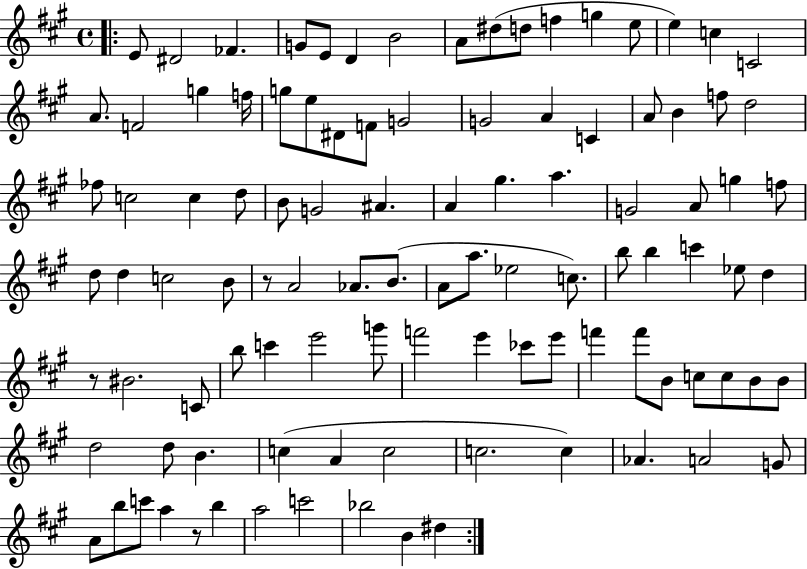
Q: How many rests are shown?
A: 3